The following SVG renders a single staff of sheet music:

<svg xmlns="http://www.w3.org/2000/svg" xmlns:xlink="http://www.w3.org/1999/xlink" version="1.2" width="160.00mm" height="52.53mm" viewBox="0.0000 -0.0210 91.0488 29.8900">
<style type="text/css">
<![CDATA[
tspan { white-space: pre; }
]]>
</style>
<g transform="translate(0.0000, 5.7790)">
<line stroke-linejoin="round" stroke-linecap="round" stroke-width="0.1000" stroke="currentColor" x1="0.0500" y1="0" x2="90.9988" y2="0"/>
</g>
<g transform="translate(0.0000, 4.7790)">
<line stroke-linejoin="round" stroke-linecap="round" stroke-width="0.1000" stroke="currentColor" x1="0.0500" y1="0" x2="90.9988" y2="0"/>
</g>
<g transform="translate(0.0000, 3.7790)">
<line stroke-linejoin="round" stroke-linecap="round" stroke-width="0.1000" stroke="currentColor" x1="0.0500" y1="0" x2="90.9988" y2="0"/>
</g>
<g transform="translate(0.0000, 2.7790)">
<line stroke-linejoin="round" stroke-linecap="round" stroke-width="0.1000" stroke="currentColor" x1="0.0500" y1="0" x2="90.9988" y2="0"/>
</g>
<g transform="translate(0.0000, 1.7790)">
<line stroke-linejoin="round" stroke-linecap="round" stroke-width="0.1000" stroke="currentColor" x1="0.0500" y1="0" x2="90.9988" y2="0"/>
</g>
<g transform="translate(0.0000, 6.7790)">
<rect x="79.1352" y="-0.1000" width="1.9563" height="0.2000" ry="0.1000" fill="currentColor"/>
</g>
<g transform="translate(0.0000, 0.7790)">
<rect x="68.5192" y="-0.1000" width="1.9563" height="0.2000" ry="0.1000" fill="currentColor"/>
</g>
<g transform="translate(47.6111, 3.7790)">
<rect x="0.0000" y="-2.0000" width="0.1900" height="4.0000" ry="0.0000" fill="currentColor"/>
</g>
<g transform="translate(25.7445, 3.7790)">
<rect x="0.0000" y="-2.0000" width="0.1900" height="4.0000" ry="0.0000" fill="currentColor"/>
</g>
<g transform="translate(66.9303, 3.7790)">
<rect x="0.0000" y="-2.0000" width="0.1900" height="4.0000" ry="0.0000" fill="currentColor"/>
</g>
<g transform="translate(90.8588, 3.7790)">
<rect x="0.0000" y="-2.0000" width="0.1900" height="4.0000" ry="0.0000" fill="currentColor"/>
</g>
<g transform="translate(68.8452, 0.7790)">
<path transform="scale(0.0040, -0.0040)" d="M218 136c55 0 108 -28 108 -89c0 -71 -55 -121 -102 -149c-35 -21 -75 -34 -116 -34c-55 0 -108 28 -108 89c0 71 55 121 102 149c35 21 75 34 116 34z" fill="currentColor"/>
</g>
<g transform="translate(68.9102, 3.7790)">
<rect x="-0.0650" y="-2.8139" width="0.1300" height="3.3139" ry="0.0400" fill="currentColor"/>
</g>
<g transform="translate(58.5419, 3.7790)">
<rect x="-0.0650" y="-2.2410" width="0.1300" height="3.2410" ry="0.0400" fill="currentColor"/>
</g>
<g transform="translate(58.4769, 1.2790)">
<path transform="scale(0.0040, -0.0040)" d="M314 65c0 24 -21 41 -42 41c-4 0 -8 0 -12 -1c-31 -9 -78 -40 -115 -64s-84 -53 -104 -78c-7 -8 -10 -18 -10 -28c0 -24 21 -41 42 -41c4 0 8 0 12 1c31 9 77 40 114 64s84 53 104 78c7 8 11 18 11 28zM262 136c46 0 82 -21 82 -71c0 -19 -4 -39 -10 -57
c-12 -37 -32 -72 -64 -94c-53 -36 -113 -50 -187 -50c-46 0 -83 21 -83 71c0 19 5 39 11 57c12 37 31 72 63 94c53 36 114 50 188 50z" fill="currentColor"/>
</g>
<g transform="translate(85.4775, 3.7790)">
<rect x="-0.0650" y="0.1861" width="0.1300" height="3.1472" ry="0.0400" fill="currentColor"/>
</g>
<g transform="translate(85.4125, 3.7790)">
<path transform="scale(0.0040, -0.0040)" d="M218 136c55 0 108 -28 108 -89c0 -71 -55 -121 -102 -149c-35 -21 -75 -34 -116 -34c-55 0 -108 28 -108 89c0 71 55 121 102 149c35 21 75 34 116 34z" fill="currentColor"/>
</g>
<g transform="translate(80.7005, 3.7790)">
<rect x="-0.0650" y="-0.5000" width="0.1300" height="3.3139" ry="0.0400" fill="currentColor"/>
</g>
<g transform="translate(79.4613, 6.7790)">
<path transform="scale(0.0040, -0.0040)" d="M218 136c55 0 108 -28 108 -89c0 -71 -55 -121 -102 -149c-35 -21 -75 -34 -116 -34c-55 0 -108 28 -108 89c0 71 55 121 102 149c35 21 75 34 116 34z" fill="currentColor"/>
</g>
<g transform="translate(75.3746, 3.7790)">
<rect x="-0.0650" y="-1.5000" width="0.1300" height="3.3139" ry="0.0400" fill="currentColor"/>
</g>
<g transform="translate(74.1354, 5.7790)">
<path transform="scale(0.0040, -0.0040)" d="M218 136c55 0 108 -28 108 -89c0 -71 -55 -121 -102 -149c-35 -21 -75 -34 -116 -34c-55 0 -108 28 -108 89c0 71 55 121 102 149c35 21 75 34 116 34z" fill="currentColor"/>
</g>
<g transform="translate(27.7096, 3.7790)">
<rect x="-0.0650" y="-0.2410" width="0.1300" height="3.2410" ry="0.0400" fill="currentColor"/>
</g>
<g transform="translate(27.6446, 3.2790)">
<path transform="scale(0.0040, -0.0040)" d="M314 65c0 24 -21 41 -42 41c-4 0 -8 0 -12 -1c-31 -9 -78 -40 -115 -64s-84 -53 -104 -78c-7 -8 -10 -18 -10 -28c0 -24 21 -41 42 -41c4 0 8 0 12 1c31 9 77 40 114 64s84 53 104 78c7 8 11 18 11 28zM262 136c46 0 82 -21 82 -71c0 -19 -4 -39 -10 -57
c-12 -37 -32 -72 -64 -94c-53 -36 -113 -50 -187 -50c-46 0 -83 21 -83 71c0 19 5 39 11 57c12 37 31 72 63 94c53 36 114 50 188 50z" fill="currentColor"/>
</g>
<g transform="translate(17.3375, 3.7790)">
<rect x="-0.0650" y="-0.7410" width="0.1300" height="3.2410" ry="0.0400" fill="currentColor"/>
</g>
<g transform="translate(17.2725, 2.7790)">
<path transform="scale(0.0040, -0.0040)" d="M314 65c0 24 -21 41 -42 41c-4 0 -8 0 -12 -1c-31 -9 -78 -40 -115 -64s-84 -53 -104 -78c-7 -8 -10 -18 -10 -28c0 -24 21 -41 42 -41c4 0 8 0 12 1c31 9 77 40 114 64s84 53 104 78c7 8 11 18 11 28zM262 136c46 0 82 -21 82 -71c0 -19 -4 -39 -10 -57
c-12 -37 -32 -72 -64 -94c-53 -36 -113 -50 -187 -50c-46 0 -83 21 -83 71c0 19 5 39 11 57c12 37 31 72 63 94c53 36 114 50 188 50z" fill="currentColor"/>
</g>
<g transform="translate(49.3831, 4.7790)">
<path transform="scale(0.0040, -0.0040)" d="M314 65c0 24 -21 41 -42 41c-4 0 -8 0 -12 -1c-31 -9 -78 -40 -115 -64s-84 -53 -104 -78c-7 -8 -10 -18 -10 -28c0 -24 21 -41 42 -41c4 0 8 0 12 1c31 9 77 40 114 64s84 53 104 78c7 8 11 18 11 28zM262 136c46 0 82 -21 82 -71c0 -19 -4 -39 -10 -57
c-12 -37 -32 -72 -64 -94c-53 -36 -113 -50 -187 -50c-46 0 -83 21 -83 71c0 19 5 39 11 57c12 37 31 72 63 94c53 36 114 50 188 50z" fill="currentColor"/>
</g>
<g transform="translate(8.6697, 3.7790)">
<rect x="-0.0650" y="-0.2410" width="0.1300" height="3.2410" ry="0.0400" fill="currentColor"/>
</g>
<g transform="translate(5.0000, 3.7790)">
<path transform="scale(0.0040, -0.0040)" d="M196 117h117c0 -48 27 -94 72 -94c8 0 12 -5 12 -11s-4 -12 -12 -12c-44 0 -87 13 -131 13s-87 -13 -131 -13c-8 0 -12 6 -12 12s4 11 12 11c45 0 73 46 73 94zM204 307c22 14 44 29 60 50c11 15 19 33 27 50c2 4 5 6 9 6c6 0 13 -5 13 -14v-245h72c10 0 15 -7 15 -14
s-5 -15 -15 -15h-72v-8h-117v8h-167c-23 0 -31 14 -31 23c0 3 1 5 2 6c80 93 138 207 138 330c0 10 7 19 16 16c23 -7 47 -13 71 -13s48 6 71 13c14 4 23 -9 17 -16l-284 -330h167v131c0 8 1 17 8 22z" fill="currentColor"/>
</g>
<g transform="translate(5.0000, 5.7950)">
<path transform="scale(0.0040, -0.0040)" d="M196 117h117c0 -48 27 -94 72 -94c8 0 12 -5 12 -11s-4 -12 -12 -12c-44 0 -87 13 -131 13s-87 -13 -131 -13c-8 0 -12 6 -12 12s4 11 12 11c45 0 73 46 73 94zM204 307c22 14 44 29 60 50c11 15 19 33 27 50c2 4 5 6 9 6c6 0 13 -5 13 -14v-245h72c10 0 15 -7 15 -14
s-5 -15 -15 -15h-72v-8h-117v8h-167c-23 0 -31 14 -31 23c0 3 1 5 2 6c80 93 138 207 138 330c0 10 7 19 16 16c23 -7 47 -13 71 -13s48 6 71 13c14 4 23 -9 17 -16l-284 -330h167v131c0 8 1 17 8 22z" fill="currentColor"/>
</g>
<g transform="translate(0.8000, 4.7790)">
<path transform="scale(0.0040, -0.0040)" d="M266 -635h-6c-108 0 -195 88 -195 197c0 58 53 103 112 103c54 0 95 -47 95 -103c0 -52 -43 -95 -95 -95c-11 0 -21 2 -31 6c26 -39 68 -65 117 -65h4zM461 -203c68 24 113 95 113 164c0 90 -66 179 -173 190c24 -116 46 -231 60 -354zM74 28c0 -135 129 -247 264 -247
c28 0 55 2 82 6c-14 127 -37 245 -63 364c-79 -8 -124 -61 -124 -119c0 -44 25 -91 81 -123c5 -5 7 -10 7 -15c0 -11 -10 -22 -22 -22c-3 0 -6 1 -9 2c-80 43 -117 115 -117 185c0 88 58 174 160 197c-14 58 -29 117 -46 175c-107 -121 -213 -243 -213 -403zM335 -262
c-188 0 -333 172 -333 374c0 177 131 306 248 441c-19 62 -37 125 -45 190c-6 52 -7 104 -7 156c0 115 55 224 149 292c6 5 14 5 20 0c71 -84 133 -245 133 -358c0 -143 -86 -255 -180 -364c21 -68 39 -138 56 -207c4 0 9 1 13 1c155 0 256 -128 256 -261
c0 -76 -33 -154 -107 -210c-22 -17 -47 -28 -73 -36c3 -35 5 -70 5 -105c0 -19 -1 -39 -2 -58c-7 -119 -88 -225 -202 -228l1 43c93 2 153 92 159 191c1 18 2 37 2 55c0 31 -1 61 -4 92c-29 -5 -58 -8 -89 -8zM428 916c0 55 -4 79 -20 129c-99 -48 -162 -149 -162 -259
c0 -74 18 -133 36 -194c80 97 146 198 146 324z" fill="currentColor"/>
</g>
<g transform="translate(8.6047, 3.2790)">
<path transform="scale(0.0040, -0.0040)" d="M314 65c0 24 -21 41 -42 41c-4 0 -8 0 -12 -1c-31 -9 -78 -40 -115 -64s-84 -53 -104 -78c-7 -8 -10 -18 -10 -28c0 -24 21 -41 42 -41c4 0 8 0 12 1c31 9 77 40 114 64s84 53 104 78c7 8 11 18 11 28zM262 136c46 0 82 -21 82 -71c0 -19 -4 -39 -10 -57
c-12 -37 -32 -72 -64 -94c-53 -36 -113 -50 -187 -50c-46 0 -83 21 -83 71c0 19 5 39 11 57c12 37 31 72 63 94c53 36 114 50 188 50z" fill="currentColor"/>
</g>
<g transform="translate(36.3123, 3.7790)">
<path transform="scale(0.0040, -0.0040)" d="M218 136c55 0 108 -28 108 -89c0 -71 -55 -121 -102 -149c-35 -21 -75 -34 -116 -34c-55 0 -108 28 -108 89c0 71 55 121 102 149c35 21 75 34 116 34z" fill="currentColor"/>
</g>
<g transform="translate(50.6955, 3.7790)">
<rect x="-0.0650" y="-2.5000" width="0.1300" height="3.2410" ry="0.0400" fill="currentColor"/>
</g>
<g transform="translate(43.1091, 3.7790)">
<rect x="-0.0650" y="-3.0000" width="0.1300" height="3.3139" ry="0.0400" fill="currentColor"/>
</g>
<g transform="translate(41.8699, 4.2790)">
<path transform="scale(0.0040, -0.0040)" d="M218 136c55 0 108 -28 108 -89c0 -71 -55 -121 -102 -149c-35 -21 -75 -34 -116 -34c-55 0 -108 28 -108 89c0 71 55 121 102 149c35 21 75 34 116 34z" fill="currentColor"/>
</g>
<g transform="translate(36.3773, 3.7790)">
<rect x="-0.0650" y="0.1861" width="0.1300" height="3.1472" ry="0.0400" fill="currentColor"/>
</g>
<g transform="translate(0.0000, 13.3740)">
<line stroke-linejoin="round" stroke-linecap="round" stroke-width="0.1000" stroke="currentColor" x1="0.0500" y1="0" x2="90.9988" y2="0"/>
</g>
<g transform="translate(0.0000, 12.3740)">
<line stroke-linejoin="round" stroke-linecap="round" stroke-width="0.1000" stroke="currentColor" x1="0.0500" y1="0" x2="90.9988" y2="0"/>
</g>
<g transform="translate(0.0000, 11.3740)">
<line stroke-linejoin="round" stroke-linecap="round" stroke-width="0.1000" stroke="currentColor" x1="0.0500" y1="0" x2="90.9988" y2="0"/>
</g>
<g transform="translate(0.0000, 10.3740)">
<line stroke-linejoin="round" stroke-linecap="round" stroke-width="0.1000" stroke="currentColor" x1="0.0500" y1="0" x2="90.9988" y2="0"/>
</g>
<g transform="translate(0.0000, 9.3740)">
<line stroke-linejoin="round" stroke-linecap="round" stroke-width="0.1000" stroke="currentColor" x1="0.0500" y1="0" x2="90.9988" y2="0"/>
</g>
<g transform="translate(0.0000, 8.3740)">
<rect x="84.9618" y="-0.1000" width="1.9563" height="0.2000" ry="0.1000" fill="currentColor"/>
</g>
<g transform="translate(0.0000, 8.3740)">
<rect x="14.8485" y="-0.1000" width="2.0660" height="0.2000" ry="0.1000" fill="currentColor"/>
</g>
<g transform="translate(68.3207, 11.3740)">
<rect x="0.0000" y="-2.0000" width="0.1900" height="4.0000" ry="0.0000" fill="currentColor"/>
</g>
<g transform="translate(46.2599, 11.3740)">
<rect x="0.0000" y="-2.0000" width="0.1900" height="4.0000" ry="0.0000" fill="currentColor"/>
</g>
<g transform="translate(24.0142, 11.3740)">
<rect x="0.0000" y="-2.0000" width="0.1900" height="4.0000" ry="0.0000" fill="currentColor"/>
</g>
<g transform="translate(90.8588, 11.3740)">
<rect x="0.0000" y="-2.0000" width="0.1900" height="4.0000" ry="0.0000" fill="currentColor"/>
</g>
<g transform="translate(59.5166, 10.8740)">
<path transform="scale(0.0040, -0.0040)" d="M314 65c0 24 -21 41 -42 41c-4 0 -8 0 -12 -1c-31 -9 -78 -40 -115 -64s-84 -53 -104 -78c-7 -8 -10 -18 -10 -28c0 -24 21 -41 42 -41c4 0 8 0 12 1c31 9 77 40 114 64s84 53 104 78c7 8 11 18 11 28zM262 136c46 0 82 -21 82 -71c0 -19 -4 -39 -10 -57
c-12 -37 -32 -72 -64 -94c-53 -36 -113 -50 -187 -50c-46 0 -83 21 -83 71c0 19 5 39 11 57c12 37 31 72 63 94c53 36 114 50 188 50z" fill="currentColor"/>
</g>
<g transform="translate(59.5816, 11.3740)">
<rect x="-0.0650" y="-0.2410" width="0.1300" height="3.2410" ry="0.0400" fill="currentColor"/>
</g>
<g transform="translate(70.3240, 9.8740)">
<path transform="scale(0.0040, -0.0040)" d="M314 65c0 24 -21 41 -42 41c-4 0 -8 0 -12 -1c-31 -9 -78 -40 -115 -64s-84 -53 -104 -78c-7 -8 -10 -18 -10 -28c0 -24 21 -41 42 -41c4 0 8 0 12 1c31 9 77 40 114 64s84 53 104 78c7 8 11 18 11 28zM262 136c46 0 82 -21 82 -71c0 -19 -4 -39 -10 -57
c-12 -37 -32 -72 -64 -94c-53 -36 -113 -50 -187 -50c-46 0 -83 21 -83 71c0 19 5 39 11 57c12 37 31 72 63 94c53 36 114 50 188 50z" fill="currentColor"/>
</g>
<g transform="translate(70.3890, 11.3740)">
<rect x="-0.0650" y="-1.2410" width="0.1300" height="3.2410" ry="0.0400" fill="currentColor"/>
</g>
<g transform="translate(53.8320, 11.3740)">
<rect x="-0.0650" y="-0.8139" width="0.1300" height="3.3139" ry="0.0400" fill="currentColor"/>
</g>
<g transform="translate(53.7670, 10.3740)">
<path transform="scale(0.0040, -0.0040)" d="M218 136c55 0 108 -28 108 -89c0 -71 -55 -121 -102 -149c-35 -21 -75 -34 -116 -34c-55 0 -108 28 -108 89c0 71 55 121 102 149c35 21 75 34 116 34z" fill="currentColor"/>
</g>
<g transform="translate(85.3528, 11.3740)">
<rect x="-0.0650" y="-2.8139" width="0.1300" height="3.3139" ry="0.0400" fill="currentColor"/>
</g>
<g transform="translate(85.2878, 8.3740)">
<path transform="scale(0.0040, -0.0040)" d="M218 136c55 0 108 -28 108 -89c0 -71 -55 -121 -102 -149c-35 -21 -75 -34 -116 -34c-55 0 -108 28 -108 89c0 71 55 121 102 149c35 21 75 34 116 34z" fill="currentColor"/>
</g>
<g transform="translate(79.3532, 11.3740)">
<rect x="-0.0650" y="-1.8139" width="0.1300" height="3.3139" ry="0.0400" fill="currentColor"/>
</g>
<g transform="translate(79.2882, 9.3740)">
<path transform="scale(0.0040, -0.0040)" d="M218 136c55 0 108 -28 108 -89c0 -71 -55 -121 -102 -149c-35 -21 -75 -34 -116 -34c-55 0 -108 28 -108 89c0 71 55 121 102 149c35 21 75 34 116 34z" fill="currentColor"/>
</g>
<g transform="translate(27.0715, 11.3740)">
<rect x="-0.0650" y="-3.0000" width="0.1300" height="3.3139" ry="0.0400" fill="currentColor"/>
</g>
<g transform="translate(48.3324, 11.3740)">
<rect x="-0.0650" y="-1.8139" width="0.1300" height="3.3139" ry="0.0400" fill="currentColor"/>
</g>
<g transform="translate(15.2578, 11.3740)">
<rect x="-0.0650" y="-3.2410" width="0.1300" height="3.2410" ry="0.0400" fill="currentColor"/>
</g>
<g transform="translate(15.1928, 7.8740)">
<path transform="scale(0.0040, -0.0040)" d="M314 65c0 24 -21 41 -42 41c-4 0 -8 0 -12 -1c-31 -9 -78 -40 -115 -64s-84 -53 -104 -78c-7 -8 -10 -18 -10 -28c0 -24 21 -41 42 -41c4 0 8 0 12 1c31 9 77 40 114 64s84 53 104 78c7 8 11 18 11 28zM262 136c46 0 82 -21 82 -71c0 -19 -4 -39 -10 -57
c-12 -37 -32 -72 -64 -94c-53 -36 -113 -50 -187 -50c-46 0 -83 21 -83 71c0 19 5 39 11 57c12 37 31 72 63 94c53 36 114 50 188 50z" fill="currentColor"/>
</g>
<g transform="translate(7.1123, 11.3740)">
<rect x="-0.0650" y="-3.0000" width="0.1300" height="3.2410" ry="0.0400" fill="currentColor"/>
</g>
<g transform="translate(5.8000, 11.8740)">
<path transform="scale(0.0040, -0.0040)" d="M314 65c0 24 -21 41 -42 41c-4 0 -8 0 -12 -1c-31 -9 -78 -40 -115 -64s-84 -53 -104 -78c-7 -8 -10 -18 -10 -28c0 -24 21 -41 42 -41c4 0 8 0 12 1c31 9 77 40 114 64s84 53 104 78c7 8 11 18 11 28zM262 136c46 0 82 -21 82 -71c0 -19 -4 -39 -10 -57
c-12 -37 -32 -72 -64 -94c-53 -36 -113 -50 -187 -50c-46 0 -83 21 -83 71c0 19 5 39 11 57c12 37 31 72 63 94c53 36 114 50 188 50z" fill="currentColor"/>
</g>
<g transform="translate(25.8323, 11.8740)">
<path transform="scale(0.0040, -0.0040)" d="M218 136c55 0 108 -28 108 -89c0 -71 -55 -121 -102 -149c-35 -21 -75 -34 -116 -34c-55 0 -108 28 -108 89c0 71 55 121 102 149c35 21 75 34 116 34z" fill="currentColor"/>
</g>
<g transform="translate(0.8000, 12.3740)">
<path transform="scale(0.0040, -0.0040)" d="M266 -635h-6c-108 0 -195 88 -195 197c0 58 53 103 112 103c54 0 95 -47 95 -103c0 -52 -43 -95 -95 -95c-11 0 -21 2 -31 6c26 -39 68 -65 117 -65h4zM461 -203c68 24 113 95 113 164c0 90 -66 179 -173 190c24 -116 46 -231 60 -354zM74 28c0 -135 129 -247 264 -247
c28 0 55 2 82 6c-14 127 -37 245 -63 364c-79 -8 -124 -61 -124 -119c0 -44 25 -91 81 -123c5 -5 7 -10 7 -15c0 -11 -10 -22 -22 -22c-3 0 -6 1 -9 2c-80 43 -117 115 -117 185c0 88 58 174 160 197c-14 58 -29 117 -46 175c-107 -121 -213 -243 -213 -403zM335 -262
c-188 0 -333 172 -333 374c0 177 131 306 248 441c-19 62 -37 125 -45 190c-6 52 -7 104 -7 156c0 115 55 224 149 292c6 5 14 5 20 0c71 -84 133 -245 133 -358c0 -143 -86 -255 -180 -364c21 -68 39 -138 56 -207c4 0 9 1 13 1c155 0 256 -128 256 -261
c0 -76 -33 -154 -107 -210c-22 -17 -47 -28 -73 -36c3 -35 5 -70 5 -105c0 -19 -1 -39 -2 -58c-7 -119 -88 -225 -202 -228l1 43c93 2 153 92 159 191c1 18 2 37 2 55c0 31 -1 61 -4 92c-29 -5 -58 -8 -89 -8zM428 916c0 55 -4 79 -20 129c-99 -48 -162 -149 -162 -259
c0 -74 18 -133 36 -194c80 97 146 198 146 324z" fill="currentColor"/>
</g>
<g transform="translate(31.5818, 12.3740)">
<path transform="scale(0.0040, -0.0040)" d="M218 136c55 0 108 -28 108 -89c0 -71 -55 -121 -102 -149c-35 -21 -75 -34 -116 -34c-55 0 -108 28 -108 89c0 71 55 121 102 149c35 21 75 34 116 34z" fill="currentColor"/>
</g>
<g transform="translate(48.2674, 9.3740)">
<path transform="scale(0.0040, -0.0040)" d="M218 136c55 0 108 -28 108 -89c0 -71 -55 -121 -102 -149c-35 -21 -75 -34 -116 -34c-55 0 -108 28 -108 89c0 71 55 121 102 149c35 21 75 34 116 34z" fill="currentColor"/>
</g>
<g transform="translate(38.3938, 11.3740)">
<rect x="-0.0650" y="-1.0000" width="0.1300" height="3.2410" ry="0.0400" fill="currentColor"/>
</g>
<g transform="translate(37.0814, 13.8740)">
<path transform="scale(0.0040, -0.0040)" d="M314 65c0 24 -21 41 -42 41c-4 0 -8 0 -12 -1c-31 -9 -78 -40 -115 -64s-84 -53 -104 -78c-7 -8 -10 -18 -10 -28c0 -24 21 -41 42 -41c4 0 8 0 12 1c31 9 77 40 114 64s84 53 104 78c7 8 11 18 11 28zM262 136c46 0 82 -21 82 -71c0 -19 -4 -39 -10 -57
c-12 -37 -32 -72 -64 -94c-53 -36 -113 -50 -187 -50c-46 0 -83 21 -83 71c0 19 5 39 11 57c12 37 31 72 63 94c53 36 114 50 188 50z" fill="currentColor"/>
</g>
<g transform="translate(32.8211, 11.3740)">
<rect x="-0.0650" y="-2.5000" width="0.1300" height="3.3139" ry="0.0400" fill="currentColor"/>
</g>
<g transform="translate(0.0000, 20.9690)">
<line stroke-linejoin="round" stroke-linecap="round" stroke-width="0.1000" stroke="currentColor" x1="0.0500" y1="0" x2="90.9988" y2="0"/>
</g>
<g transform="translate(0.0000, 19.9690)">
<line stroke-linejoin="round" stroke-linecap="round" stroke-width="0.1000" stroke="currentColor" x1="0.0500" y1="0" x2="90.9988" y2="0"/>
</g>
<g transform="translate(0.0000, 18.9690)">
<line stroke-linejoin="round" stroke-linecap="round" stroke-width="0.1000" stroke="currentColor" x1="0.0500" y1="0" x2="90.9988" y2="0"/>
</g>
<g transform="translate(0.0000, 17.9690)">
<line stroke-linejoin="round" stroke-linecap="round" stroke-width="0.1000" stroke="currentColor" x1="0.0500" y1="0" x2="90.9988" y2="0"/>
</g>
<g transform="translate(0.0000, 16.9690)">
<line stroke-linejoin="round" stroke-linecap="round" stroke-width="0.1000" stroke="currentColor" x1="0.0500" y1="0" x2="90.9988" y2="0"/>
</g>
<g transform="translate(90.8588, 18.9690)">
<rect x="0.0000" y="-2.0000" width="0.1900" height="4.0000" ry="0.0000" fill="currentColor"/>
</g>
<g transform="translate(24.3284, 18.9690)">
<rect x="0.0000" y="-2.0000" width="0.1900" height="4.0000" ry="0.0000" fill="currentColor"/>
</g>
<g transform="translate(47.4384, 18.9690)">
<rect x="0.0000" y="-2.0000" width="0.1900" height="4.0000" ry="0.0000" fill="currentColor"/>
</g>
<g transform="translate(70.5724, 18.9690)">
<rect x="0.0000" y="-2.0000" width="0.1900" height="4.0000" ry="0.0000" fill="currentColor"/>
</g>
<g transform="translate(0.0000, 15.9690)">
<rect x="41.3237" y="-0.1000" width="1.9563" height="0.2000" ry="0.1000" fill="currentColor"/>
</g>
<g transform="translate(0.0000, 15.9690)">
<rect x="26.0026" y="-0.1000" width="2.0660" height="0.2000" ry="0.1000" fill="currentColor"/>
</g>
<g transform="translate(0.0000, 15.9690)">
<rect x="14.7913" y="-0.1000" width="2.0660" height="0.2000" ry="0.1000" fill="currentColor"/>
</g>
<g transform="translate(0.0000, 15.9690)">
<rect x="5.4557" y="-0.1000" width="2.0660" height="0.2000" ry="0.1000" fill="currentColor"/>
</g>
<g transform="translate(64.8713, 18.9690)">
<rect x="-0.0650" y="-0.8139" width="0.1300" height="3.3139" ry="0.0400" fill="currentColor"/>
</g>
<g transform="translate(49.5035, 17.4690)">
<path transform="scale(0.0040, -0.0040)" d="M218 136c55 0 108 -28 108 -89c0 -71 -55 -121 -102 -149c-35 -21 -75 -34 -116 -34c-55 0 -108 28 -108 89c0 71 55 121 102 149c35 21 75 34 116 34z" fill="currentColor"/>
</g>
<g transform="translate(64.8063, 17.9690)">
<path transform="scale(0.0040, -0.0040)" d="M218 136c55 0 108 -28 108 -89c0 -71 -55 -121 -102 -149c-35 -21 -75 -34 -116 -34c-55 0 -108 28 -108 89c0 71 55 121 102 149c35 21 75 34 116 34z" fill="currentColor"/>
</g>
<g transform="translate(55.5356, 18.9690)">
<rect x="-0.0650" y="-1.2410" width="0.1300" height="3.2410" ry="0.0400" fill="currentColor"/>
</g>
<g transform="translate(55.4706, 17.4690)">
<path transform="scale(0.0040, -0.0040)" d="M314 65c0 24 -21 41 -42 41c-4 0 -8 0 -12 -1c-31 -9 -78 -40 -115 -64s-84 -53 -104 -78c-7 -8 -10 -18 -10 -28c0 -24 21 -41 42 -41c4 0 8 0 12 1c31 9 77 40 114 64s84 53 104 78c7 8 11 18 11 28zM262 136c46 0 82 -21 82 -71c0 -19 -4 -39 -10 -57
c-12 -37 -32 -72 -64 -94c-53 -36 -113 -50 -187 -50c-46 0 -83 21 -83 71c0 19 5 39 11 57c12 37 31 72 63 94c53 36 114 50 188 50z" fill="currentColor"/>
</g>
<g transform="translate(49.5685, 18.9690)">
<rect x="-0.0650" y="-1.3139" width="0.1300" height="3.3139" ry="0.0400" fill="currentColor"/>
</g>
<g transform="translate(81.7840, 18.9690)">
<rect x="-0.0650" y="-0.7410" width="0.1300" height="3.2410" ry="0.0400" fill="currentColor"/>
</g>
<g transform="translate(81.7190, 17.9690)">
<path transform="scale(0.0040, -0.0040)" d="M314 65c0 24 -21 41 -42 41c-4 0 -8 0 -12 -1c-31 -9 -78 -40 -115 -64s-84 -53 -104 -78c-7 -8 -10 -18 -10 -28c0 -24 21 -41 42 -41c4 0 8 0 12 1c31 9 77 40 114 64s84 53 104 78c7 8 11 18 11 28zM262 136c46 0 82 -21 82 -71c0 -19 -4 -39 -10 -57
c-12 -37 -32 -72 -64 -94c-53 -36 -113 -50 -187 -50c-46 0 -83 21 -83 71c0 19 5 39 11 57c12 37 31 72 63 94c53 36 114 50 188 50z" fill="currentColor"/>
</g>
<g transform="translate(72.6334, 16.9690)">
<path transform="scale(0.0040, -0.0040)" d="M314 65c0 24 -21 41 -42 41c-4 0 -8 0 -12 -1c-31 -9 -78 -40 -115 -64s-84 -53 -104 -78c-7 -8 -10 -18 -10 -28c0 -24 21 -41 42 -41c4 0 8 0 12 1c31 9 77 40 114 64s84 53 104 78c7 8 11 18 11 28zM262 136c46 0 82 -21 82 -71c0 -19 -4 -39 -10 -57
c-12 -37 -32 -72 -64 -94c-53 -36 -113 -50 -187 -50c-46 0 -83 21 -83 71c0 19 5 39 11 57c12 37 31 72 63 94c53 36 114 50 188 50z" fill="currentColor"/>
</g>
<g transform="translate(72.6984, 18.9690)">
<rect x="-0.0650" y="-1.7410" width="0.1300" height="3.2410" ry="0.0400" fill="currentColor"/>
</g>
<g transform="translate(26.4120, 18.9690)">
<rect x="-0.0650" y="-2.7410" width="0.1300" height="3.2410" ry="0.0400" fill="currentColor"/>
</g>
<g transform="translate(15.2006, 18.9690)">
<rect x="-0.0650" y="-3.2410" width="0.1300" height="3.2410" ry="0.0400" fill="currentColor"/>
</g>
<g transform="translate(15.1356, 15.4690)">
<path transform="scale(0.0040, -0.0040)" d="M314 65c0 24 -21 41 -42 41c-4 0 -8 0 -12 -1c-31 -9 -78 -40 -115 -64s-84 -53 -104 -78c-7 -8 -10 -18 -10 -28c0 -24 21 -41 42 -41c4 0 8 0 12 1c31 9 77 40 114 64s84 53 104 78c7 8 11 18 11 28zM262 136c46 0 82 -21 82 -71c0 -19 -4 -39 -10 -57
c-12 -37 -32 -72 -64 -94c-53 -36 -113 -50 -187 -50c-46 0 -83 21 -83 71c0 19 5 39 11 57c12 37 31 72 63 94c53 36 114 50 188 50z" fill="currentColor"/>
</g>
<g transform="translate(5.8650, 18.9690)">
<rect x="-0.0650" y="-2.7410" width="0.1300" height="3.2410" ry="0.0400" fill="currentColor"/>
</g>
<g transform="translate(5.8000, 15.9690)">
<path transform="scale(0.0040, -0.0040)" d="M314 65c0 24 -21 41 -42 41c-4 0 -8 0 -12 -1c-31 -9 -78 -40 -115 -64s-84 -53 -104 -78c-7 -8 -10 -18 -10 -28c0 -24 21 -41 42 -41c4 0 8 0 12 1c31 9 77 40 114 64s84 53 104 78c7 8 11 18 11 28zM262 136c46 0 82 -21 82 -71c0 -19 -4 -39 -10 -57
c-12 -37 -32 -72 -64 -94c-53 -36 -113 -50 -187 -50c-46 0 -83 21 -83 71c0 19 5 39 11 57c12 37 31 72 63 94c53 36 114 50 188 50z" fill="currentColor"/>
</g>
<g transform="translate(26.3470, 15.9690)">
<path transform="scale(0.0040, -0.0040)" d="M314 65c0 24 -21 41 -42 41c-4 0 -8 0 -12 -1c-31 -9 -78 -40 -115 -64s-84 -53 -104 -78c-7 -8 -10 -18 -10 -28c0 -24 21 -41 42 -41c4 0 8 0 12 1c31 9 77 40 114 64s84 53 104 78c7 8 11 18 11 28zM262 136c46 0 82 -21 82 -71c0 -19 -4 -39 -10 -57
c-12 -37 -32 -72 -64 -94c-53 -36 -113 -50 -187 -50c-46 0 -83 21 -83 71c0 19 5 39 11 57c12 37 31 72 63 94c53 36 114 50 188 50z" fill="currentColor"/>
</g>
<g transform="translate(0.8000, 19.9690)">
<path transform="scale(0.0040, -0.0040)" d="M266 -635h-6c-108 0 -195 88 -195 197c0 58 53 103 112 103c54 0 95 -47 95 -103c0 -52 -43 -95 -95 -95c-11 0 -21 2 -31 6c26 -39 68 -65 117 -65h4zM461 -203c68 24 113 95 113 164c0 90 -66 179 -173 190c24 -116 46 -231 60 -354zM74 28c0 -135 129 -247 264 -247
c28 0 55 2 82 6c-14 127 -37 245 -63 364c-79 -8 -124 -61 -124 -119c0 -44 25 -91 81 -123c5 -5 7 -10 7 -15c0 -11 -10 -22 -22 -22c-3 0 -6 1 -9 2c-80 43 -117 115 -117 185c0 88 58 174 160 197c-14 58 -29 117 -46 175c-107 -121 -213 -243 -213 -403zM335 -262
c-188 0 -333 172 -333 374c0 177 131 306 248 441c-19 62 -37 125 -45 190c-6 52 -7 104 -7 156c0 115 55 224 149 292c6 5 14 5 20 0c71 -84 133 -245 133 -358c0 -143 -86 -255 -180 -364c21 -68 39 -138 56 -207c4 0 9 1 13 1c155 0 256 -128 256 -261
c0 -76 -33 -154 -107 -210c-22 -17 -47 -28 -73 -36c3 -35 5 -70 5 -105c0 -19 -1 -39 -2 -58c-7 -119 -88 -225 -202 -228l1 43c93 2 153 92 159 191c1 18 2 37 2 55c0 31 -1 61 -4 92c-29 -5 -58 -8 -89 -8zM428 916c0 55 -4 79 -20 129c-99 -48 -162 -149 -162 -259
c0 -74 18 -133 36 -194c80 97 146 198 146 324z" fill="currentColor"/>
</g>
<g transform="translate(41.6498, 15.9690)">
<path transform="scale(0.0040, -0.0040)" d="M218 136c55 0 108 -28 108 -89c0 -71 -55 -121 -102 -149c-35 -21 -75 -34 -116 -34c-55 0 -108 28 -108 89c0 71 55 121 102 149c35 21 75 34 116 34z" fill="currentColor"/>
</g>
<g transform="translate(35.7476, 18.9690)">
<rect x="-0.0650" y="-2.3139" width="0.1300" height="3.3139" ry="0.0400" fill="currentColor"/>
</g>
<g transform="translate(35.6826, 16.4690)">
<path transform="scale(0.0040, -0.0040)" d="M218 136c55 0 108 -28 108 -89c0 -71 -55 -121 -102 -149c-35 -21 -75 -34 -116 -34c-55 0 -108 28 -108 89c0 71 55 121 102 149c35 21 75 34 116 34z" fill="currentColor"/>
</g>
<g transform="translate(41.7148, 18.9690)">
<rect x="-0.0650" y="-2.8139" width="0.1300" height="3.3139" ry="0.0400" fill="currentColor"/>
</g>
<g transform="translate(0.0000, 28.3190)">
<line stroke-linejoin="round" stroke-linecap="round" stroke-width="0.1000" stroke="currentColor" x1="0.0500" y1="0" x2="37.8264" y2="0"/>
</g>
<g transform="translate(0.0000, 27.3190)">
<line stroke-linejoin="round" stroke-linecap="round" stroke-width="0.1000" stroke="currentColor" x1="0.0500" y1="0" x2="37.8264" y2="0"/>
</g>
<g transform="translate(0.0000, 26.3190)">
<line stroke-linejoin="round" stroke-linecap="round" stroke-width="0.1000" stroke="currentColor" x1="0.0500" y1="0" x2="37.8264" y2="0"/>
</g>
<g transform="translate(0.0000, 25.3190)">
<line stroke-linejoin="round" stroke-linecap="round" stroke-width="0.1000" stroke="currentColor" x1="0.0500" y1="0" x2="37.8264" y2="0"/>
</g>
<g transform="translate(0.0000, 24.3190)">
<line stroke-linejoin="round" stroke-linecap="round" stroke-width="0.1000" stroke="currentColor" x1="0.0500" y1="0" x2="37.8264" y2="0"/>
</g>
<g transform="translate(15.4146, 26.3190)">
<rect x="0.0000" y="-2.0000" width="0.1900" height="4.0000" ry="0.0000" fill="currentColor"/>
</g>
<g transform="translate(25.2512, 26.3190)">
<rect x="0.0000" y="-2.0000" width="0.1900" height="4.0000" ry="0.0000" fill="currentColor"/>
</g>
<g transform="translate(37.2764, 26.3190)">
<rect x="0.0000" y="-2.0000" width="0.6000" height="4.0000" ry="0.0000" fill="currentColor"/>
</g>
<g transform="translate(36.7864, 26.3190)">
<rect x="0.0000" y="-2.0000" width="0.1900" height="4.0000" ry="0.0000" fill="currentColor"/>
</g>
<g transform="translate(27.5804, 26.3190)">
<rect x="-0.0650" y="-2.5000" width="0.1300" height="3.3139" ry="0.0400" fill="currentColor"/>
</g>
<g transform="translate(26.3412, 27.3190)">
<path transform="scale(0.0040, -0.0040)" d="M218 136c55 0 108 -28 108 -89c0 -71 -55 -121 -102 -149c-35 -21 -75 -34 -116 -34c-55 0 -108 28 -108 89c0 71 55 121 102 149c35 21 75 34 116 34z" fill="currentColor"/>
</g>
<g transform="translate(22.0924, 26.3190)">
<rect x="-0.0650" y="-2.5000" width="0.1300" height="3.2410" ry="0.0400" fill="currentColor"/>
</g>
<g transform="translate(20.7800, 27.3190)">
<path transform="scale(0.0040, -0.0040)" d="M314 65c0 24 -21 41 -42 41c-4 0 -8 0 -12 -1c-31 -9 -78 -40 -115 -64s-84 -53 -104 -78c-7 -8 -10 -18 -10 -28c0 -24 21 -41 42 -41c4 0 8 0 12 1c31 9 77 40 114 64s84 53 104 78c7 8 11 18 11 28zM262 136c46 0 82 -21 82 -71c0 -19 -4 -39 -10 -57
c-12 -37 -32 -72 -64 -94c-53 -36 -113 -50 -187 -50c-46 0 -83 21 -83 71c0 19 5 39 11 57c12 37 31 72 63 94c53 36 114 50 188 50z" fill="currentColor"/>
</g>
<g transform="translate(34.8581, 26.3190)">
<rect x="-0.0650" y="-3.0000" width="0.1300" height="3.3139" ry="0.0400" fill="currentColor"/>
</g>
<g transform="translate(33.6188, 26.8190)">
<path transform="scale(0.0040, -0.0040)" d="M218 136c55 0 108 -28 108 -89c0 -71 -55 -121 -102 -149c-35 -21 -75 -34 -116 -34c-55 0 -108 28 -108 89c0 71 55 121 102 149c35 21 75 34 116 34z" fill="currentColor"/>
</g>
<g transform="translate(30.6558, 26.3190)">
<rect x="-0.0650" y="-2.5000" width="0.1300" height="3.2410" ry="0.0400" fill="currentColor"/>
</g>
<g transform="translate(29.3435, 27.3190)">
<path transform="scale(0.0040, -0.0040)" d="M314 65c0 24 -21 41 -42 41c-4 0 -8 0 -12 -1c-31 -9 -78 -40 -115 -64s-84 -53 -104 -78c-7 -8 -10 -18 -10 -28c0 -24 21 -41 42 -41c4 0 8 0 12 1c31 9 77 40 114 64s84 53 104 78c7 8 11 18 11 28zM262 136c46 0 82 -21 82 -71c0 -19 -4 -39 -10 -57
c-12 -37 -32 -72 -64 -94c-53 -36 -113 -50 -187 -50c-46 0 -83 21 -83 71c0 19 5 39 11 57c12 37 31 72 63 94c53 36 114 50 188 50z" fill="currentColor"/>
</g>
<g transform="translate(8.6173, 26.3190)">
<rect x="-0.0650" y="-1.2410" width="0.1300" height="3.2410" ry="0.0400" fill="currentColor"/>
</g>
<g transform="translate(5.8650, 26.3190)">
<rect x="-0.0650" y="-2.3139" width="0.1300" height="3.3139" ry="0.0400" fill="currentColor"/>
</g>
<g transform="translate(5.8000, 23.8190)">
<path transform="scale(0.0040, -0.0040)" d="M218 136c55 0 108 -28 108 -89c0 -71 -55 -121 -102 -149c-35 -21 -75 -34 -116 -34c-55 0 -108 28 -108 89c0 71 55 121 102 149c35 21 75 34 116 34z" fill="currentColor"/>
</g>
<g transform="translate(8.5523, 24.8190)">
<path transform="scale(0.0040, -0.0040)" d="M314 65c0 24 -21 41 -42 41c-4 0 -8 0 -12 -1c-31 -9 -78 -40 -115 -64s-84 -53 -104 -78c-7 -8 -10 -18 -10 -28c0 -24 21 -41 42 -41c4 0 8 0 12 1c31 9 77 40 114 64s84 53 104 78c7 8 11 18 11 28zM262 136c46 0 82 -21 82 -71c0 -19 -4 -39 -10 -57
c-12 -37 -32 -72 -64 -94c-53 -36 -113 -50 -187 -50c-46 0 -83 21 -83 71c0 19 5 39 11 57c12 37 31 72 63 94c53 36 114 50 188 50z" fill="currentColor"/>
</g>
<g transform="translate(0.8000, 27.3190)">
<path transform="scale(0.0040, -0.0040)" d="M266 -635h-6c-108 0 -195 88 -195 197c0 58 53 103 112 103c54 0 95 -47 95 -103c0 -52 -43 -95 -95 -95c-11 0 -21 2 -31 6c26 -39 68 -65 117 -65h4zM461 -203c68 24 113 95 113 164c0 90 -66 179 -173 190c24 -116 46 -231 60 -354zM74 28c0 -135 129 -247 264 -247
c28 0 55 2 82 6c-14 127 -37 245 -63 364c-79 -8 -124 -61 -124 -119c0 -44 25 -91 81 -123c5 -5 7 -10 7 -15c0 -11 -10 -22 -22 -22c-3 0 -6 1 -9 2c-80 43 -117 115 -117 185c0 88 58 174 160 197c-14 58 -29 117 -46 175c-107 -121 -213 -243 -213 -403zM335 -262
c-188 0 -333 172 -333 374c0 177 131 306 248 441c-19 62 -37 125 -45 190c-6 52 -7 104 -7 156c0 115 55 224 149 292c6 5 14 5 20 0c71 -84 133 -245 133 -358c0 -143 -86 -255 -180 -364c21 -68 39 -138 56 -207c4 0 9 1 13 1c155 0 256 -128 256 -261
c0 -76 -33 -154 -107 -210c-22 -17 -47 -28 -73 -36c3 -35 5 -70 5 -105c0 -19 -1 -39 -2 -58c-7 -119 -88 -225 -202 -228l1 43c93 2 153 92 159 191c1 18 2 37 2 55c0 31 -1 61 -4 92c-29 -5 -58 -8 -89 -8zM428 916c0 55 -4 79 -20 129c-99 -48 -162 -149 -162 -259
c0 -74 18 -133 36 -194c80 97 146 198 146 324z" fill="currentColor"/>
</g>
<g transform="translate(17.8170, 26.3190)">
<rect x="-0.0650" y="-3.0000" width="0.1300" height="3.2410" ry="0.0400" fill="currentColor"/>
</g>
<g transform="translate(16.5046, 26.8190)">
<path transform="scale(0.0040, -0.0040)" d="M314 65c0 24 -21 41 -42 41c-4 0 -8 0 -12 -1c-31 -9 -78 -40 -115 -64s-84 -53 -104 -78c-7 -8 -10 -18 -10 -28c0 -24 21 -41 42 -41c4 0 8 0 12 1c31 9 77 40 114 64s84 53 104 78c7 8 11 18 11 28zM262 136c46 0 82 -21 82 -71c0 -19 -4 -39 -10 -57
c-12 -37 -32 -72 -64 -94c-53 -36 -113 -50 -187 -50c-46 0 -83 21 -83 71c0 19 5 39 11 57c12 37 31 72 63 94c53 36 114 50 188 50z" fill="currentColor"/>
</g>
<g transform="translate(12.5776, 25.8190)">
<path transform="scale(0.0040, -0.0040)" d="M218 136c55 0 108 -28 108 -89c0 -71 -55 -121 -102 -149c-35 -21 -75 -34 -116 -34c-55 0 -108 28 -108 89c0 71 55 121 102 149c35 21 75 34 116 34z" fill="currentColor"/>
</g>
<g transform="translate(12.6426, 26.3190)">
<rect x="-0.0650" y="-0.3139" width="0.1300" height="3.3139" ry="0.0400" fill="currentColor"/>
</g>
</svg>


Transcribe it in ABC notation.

X:1
T:
M:4/4
L:1/8
K:C
c4 d4 | c4 B2 A2 | G4 g4 | a2 E2 C2 B2 |
A4 b4 | A2 G2 D4 | f2 d2 c4 | e4 f2 a2 |
a4 b4 | a4 g2 a2 | e2 e4 d2 | f4 d4 |
g2 e4 c2 | A4 G4 | G2 G4 A2 |]